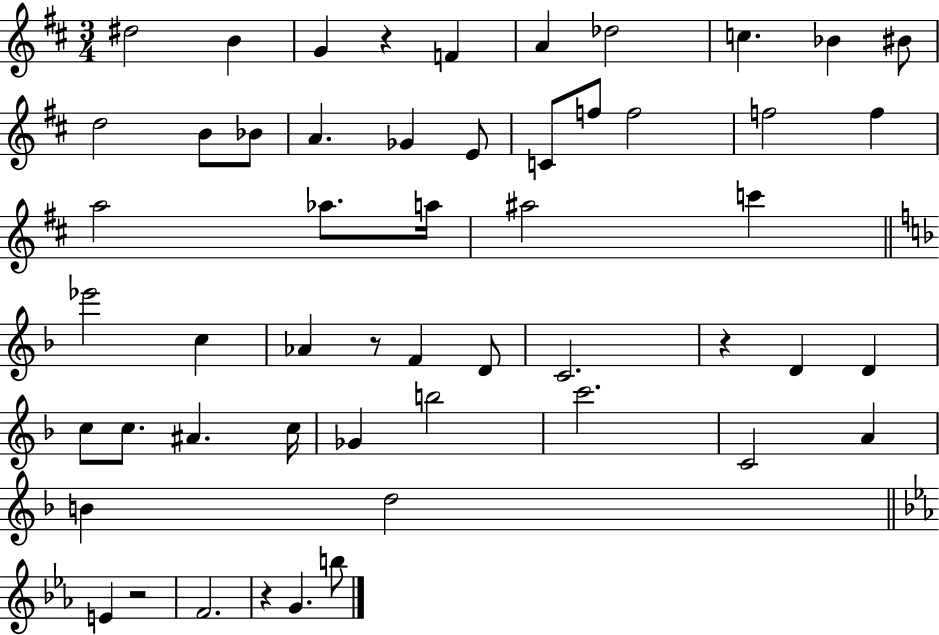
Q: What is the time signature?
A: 3/4